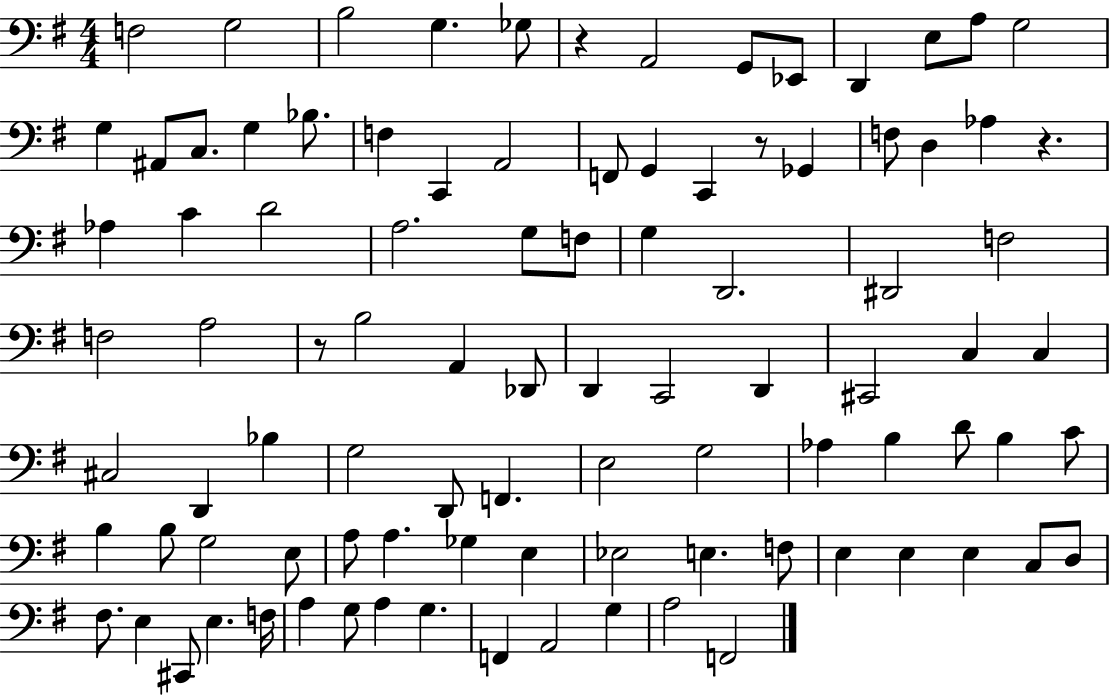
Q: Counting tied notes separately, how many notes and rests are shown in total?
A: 95